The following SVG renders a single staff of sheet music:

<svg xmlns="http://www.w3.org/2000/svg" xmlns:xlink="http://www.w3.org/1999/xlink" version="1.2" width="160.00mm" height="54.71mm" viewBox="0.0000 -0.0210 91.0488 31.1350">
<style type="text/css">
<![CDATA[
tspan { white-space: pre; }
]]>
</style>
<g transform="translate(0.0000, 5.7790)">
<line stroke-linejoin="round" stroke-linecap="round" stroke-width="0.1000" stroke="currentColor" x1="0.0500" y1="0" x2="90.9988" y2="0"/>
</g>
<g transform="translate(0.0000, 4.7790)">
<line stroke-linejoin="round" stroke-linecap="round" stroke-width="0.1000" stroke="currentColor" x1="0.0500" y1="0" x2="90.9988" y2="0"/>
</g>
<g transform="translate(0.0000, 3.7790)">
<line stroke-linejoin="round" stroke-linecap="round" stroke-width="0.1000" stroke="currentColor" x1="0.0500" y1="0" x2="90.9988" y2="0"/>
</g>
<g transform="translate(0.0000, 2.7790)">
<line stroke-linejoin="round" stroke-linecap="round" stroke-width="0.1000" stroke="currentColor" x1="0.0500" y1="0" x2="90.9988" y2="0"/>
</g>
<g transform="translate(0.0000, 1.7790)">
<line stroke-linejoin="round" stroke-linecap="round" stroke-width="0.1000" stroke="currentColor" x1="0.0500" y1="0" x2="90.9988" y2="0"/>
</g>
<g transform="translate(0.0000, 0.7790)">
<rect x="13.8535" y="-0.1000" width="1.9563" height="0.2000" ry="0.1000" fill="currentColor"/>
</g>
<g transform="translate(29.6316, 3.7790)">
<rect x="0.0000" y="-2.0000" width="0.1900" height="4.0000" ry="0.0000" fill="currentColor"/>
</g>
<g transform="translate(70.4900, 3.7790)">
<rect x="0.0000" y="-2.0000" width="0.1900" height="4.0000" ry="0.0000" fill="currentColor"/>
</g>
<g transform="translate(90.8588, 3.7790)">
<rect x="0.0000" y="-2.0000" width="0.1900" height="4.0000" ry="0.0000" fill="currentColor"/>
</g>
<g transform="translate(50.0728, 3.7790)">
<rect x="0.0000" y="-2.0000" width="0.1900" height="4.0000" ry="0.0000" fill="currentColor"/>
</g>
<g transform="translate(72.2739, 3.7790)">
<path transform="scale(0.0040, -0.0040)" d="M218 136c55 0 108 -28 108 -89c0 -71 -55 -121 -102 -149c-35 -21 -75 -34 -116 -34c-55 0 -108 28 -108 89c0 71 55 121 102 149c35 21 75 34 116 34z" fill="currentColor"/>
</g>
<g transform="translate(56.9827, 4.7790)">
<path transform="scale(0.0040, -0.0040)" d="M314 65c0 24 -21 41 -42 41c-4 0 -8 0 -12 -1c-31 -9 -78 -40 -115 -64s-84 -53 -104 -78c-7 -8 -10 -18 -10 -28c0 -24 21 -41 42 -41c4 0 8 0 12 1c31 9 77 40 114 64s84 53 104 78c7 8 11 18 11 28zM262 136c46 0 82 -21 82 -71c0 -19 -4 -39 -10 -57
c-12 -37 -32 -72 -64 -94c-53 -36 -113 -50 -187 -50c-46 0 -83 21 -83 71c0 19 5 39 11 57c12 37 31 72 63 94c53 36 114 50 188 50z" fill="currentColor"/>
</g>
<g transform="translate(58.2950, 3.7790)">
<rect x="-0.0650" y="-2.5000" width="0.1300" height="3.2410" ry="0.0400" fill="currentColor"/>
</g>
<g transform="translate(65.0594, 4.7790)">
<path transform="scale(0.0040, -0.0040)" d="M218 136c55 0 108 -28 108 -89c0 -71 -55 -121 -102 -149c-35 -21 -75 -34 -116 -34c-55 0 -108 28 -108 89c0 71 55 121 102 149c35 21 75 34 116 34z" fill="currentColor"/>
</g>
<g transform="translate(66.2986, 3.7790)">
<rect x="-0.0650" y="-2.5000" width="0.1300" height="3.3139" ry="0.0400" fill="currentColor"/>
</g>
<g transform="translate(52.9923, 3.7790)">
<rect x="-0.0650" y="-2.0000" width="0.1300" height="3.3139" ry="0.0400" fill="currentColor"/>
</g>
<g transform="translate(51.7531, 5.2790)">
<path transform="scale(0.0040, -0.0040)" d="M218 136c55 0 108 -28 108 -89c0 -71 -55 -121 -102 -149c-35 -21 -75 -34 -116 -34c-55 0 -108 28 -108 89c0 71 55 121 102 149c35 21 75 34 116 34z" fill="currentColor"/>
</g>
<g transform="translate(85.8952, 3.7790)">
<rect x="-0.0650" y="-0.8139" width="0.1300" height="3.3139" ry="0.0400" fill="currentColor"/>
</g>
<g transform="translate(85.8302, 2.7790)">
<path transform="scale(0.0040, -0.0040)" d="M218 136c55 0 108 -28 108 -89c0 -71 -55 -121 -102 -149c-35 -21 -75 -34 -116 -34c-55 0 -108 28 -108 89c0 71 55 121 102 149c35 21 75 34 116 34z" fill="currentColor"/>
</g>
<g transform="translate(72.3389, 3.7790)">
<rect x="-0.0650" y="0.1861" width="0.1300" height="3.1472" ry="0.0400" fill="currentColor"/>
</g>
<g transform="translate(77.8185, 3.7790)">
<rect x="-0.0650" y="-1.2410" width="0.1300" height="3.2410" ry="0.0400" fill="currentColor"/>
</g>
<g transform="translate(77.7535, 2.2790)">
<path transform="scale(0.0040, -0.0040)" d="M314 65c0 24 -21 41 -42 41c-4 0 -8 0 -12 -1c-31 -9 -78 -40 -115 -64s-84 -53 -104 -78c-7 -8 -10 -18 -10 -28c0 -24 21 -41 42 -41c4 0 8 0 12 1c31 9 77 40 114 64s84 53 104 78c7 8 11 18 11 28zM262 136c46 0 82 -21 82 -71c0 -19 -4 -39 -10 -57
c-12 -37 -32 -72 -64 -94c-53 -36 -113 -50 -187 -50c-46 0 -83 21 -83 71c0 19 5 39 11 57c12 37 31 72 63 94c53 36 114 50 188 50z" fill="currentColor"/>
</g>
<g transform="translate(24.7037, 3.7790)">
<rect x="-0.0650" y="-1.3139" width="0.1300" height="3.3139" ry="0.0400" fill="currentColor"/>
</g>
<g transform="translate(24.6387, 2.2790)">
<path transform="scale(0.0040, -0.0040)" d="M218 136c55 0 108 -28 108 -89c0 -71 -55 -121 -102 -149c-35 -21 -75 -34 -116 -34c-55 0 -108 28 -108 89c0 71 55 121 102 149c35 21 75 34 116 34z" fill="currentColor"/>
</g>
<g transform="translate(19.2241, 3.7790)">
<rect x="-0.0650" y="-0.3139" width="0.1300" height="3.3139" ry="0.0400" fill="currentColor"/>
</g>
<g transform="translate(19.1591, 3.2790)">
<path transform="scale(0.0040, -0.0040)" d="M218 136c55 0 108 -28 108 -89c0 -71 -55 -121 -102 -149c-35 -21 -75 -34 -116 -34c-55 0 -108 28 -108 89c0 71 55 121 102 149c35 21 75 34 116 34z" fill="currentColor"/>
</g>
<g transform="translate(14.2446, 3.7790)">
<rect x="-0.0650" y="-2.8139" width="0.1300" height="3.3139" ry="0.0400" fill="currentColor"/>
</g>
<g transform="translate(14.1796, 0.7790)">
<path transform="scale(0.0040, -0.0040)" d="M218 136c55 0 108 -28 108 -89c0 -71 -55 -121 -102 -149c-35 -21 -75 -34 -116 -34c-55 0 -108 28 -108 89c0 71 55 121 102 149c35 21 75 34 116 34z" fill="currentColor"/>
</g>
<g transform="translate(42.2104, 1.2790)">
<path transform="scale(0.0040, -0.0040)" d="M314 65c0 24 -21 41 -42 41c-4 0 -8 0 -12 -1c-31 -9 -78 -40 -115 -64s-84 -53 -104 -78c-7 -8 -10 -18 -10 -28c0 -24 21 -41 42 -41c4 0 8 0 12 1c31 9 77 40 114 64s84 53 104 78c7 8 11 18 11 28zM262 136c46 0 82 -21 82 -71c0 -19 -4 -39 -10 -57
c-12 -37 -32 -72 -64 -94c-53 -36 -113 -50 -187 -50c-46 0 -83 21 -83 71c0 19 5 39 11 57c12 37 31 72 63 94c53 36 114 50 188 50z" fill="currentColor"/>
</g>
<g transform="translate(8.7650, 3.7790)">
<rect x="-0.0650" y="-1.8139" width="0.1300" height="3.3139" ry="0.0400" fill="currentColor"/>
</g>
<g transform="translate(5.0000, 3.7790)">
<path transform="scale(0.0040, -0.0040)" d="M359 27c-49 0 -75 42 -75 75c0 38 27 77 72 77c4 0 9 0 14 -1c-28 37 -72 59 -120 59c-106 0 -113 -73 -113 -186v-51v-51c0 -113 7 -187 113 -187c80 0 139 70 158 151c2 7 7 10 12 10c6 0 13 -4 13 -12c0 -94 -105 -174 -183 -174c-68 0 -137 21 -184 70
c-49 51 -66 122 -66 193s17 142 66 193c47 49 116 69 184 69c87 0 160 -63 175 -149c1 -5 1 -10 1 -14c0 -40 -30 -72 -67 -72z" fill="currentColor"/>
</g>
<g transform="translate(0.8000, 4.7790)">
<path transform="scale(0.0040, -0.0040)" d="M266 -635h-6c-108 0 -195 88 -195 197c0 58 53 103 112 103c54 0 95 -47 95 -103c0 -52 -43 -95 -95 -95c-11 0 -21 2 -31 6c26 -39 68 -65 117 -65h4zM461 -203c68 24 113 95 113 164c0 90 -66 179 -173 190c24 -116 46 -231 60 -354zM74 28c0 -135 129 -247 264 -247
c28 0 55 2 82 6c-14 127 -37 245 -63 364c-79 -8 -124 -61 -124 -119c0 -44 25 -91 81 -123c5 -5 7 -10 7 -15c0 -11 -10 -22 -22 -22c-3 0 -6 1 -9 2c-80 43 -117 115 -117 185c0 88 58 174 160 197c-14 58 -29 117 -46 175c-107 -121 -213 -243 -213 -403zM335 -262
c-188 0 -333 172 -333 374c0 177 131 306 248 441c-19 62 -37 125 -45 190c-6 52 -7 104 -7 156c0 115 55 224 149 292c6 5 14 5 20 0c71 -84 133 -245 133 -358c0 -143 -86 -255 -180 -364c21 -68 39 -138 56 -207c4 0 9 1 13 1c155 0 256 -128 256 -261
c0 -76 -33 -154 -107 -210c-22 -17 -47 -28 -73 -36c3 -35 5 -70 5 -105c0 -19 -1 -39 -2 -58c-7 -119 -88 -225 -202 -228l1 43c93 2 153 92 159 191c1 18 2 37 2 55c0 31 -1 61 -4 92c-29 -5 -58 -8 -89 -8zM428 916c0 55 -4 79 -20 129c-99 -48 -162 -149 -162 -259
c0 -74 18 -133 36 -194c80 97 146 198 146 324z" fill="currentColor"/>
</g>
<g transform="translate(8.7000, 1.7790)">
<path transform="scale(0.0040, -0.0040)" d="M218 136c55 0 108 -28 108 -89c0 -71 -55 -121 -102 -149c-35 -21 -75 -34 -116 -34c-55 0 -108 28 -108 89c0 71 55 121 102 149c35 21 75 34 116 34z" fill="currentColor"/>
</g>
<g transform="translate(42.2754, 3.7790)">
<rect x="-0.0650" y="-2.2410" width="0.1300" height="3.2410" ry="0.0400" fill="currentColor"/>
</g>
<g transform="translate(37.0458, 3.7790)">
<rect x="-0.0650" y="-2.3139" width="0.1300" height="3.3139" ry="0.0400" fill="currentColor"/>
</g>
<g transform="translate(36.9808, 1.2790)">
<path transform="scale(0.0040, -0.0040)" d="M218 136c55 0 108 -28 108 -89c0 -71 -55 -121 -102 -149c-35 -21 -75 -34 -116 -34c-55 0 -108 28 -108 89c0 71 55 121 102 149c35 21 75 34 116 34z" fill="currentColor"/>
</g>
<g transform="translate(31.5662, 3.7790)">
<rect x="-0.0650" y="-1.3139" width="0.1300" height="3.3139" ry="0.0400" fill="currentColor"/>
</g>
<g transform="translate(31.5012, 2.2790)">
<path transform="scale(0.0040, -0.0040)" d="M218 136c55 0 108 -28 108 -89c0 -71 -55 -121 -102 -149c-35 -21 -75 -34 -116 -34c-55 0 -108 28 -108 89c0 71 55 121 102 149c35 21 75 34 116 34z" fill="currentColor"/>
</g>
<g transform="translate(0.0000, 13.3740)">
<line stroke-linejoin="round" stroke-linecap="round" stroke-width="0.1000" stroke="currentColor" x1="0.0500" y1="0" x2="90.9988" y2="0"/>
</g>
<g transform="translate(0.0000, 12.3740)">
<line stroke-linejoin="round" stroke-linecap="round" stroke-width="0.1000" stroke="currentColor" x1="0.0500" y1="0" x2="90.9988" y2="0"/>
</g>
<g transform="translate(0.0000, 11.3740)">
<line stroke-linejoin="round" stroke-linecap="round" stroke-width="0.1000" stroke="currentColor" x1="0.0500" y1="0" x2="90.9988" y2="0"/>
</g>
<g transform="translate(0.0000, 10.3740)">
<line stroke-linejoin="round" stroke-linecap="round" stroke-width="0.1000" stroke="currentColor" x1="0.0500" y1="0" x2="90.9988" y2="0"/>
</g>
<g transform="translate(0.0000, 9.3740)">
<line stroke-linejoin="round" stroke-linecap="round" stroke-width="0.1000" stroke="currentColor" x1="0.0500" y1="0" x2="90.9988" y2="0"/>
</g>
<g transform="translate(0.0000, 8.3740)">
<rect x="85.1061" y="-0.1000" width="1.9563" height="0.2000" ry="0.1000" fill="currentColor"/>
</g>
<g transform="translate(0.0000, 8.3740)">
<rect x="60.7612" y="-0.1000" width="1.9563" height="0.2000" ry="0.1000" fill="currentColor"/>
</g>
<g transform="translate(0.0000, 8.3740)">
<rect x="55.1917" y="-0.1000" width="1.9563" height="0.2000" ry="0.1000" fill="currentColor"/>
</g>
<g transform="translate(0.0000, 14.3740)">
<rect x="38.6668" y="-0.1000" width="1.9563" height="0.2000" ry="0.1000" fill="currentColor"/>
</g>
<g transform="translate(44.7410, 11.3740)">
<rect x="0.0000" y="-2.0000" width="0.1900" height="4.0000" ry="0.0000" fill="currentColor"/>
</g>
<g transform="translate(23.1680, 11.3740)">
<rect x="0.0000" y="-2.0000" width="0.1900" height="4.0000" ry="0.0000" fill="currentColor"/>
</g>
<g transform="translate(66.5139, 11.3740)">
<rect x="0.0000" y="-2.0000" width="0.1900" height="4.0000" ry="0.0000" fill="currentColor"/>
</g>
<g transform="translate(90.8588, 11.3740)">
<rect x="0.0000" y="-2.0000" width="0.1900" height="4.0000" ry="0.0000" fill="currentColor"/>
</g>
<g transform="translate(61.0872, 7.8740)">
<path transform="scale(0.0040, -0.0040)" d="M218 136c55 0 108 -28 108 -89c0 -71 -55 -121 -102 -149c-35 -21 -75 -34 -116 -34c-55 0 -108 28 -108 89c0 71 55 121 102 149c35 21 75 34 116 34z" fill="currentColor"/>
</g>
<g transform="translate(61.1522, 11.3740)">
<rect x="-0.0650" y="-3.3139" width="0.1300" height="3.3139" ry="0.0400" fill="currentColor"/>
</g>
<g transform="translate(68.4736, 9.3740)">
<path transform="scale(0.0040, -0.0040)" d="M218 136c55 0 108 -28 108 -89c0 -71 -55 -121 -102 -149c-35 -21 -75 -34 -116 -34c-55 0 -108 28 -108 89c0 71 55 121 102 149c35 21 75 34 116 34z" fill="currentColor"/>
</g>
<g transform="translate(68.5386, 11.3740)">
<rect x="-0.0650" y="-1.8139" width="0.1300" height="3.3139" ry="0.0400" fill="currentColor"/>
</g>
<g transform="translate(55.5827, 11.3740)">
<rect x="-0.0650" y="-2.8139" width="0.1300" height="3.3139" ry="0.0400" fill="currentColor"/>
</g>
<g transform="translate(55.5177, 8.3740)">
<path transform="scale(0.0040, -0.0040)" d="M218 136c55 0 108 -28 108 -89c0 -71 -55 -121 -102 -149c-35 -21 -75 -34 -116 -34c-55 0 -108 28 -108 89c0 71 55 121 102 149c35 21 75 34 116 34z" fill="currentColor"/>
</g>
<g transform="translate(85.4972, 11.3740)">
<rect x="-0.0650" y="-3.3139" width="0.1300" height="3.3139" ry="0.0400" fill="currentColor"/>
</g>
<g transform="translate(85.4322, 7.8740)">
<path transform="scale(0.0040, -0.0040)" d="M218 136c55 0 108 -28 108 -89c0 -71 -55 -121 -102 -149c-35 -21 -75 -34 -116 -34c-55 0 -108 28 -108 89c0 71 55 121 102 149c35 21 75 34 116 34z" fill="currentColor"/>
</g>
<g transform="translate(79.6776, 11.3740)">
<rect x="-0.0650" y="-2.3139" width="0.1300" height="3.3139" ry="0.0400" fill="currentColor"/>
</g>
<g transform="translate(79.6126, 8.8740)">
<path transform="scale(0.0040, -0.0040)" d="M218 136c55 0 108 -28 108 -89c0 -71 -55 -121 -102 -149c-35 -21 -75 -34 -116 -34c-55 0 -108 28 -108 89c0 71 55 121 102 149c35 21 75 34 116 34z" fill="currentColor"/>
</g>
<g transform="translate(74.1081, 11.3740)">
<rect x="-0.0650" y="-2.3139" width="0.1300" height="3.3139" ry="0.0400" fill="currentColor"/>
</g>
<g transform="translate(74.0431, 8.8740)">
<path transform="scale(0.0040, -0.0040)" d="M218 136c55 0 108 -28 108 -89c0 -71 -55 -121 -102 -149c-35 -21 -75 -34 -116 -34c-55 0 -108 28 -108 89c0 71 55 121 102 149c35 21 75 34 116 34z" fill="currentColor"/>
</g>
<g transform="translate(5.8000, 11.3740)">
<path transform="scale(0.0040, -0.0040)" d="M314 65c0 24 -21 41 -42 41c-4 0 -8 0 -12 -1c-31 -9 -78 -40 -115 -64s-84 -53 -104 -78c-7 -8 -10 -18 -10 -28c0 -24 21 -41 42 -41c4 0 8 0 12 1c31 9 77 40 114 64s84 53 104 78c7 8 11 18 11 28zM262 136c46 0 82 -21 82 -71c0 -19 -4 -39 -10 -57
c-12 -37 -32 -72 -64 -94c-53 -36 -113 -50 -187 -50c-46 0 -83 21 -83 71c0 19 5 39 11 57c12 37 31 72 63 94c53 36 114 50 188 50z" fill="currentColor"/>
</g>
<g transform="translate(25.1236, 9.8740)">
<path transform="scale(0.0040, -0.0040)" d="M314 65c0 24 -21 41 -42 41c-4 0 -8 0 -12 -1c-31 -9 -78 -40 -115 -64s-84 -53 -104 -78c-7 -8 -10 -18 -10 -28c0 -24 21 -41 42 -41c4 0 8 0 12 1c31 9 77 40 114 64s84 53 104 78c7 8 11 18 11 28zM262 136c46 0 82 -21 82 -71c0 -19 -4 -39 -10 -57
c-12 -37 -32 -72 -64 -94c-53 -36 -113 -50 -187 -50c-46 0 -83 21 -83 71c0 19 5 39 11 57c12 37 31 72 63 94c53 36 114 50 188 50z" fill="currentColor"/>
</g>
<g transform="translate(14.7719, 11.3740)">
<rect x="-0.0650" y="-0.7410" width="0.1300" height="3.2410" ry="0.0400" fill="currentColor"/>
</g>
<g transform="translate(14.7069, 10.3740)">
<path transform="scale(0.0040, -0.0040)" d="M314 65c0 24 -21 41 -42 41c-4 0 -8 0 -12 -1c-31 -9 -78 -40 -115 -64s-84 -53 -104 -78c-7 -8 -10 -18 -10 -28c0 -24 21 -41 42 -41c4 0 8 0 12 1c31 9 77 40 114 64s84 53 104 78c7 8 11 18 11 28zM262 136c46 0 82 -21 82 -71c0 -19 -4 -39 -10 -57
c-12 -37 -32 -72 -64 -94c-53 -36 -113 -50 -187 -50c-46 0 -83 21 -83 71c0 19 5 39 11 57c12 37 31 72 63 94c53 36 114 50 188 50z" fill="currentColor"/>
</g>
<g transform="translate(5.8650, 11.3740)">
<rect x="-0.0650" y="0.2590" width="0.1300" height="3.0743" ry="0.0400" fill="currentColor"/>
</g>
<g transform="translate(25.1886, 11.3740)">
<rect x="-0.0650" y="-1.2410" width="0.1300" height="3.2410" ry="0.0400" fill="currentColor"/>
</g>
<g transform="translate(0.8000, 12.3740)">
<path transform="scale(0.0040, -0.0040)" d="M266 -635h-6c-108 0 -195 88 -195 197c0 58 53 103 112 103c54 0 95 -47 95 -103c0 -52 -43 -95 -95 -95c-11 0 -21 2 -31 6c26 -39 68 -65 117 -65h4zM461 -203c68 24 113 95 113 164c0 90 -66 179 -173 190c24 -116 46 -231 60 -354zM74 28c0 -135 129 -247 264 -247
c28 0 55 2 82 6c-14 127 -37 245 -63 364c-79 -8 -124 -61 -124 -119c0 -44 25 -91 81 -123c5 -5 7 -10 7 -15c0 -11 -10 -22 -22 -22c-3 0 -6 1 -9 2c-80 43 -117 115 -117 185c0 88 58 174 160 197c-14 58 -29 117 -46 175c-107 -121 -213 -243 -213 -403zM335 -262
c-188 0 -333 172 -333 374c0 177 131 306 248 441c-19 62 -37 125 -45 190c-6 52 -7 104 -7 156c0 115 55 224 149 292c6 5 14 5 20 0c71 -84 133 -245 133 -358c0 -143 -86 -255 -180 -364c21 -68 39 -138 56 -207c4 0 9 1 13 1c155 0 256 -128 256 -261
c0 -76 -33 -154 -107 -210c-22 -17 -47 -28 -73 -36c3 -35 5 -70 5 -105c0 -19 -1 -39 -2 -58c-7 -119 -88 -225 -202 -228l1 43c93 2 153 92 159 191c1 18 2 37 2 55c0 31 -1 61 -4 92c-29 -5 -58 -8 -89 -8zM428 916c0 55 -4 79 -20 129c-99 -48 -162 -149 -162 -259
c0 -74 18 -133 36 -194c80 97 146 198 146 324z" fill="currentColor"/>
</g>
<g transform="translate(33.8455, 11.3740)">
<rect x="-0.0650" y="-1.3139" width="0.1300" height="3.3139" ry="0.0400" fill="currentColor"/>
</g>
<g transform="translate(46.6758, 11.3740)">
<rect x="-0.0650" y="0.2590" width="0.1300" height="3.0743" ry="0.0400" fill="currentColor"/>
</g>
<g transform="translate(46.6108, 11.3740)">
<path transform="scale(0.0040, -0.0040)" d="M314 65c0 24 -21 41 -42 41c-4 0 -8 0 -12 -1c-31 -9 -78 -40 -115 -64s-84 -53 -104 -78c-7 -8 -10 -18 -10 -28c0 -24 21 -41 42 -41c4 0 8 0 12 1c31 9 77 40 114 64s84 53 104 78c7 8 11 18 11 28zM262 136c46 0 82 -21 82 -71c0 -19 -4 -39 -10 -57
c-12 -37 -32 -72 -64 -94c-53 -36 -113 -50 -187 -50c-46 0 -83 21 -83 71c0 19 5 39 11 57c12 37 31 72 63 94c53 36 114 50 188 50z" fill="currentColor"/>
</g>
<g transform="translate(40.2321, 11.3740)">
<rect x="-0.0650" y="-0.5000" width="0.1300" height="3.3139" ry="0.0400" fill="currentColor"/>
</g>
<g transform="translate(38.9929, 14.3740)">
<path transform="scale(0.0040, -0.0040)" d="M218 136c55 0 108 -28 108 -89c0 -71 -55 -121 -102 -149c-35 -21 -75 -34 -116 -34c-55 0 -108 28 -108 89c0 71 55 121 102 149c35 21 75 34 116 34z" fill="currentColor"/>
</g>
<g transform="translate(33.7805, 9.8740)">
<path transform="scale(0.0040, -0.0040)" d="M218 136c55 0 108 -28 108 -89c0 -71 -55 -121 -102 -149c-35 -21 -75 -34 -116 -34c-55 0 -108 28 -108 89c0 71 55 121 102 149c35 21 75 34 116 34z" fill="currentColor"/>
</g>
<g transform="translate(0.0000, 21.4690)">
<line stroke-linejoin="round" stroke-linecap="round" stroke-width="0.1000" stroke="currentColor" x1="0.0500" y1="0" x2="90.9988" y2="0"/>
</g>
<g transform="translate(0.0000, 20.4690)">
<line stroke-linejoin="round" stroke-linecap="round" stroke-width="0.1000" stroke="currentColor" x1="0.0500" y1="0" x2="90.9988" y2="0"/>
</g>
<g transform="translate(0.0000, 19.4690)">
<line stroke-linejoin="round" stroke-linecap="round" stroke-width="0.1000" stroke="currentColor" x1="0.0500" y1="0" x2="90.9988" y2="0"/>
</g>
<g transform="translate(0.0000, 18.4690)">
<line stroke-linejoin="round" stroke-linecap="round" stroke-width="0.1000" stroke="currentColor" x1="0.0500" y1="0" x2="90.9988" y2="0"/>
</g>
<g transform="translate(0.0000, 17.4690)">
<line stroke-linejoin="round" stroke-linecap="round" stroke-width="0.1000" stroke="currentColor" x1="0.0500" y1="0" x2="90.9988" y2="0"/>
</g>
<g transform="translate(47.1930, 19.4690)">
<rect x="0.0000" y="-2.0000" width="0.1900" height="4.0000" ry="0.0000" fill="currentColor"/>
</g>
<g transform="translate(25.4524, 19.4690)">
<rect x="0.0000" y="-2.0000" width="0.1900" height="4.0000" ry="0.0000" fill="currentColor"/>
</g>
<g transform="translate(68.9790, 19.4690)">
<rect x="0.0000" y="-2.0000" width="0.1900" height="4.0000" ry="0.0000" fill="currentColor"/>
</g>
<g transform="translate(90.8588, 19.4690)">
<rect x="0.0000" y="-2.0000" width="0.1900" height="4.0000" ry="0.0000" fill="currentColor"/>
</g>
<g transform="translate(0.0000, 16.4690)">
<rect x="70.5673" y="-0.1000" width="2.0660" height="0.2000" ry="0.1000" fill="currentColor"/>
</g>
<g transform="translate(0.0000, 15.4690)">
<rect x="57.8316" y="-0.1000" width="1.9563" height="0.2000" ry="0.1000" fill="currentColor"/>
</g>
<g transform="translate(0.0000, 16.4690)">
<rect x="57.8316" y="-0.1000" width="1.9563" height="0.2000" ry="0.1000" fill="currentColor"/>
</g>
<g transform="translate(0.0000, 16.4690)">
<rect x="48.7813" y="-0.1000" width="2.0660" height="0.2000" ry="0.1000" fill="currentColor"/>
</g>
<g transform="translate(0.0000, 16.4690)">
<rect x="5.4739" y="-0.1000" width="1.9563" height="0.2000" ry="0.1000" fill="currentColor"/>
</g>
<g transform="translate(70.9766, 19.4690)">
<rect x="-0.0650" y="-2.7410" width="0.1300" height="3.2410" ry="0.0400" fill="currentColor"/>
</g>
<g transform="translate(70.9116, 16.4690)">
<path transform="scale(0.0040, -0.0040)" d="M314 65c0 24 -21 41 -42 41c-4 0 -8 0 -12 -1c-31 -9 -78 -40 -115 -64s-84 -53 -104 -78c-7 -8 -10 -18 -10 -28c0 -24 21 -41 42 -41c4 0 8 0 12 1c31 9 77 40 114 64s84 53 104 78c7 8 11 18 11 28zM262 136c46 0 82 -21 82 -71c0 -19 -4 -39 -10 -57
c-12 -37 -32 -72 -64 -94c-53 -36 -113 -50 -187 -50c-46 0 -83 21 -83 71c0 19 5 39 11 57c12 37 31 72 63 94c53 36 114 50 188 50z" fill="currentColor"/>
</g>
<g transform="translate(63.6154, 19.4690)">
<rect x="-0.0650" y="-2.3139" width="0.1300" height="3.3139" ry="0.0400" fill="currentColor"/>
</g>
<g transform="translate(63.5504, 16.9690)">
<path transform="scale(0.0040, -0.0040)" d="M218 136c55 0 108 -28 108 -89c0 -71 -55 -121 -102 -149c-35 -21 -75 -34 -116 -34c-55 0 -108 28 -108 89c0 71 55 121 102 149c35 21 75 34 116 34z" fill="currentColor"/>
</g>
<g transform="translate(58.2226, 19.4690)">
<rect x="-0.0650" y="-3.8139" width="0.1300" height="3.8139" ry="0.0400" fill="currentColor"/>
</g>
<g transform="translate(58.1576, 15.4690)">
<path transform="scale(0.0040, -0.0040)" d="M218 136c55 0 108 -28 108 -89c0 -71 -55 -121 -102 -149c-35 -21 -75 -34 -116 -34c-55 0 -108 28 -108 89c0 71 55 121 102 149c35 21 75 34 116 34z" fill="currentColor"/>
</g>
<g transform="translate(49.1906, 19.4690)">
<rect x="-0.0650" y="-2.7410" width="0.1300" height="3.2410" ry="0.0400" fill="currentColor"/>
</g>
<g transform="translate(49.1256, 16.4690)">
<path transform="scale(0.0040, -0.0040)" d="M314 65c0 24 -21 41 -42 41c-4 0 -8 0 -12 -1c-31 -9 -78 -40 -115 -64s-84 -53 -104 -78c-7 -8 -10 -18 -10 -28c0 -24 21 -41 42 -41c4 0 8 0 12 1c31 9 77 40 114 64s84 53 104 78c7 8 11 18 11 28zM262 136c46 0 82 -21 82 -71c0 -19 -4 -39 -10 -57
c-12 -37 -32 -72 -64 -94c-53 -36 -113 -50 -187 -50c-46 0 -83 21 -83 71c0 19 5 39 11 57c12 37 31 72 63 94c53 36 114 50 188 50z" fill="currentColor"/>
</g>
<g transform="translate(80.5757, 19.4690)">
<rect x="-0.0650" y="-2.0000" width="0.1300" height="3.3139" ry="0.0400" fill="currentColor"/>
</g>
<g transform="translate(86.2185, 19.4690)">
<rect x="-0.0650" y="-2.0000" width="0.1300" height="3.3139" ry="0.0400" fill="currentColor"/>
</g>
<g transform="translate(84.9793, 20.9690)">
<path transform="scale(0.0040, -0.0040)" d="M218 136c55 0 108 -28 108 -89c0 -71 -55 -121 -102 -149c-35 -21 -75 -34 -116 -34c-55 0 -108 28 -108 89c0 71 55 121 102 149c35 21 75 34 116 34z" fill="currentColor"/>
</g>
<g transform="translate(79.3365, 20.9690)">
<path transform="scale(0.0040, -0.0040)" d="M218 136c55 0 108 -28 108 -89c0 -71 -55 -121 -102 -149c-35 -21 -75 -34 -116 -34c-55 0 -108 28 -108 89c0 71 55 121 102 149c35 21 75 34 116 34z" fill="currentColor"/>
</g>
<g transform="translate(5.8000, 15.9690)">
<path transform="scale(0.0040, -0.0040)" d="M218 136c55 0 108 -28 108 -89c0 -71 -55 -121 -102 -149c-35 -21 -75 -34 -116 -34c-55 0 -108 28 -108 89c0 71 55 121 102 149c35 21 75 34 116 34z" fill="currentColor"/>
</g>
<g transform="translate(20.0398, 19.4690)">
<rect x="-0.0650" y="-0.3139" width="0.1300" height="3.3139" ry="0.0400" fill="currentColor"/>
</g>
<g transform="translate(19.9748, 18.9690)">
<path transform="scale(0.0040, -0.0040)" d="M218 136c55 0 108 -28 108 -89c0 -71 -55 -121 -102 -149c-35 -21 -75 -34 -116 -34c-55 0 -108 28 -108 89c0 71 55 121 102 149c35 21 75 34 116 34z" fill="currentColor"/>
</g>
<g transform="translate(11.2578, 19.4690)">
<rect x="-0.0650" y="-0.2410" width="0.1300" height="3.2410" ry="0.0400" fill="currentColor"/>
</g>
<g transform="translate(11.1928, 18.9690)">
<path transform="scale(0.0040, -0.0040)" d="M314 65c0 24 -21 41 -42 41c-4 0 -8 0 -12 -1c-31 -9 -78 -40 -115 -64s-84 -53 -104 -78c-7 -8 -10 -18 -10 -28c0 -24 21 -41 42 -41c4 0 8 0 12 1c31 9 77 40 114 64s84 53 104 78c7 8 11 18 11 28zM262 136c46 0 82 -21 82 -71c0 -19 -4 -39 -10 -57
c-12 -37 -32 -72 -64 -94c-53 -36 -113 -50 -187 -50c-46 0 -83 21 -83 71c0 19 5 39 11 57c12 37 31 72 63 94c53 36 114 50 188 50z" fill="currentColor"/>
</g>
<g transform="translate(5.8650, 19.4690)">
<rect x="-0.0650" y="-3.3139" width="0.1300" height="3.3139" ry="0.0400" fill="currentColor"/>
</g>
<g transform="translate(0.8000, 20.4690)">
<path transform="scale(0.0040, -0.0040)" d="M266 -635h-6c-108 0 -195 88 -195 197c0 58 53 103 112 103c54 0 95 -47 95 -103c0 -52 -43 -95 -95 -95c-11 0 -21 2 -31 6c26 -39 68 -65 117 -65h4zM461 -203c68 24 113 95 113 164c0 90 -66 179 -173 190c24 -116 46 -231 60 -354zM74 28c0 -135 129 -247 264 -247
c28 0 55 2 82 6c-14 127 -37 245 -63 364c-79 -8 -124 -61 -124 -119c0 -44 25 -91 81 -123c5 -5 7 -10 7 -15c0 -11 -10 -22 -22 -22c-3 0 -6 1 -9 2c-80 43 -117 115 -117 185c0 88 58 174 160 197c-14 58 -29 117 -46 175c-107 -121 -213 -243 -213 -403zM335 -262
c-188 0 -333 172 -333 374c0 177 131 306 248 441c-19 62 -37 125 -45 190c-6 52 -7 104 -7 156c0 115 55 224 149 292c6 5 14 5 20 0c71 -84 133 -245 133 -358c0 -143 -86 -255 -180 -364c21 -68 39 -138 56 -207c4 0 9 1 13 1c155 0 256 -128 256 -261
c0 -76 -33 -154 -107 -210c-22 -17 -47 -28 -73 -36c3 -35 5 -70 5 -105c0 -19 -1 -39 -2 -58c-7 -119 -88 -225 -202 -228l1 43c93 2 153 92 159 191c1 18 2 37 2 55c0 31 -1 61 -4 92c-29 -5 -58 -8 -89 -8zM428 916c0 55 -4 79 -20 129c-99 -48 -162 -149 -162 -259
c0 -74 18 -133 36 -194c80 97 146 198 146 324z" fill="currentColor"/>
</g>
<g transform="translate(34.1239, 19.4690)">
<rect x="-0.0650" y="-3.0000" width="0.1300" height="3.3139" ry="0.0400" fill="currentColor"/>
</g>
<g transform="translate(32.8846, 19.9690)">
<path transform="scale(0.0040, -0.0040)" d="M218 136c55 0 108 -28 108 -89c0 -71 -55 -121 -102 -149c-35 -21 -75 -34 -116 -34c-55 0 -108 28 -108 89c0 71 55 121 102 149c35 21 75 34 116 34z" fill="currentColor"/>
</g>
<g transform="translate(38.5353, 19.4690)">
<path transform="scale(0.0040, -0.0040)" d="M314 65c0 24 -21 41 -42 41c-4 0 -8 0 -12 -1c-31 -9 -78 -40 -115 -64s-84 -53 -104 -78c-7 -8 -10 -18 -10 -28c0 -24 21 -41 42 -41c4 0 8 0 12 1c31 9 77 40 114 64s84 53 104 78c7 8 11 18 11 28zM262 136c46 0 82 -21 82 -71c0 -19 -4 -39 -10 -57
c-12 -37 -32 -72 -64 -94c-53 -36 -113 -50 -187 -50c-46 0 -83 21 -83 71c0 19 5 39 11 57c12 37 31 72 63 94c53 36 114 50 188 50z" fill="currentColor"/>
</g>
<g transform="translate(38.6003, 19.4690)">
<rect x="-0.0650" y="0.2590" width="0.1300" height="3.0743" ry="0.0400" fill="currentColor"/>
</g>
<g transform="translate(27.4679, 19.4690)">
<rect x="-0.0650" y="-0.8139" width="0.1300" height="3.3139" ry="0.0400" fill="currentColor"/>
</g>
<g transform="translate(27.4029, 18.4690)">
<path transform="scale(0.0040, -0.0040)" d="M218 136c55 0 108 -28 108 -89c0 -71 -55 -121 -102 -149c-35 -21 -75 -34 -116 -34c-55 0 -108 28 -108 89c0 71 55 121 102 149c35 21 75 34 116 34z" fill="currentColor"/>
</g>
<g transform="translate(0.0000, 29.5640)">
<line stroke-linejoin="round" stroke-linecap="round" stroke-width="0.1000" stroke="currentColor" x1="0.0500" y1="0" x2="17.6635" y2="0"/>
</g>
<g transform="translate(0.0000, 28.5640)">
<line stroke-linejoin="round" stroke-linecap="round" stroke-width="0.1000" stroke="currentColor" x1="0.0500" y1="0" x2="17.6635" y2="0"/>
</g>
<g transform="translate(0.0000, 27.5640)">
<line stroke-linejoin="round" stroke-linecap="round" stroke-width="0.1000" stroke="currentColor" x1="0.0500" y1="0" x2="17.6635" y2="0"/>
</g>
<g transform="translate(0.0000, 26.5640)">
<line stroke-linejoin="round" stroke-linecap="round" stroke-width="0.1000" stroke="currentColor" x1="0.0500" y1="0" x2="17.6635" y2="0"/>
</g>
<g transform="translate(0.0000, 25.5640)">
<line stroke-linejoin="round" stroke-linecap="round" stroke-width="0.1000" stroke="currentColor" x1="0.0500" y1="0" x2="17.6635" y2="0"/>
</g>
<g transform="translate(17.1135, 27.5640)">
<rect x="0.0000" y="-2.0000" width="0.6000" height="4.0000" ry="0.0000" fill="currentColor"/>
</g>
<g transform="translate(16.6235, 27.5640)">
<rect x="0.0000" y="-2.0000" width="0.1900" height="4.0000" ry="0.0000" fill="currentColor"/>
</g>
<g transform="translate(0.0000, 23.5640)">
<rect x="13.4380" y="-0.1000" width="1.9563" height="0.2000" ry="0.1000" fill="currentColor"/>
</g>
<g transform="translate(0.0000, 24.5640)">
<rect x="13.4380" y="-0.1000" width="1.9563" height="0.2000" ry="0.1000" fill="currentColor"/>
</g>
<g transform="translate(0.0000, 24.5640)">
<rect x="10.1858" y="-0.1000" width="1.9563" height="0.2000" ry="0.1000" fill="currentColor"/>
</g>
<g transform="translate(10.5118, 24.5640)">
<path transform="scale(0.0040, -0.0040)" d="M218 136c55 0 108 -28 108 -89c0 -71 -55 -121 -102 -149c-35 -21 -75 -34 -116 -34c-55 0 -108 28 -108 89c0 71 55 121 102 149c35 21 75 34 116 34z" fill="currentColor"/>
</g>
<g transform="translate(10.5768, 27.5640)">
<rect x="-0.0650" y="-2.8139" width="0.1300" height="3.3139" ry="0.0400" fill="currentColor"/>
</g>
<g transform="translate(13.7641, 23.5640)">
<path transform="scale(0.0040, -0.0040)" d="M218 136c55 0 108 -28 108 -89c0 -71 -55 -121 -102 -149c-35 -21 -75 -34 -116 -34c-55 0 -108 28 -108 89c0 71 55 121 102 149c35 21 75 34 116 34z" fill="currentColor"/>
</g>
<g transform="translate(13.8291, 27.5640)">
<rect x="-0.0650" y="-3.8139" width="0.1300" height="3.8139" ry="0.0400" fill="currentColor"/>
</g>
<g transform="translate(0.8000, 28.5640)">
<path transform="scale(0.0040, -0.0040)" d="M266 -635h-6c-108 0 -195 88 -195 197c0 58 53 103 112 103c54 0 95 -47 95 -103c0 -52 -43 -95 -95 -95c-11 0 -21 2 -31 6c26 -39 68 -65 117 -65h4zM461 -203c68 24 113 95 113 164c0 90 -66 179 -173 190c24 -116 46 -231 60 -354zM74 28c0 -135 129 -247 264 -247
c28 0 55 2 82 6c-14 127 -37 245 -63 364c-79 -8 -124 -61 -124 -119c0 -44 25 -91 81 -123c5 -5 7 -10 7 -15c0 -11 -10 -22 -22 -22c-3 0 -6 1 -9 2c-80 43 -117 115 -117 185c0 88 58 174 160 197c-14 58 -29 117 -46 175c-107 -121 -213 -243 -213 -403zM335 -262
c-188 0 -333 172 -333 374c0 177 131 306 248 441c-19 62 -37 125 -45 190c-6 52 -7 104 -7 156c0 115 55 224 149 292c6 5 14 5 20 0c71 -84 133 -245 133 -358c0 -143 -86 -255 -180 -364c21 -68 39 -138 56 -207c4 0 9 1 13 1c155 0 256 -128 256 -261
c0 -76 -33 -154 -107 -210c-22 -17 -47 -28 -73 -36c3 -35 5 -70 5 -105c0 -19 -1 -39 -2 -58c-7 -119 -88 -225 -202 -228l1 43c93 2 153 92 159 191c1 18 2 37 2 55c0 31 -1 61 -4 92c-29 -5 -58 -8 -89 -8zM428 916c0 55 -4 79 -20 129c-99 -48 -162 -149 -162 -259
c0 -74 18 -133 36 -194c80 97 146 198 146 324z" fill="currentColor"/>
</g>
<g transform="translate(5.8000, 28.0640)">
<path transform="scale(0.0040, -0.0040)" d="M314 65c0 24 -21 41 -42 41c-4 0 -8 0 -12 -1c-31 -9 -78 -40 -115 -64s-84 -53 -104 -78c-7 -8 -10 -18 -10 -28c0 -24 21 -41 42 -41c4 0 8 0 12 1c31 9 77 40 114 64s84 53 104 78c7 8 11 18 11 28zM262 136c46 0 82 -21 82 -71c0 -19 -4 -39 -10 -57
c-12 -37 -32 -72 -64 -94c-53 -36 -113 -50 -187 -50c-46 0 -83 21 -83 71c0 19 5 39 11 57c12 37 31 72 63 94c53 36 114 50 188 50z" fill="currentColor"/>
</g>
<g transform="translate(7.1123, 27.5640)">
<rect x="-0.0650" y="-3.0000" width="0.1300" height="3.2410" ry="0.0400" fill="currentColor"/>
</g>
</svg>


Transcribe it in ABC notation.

X:1
T:
M:C
L:1/8
K:C
f2 a2 c2 e2 | e2 g2 g4 | F2 G4 G2 | B2 e4 d2 |
B4 d4 | e4 e2 C2 | B4 a2 b2 | f2 g2 g2 b2 |
b2 c4 c2 | d2 A2 B4 | a4 c'2 g2 | a4 F2 F2 |
A4 a2 c'2 |]